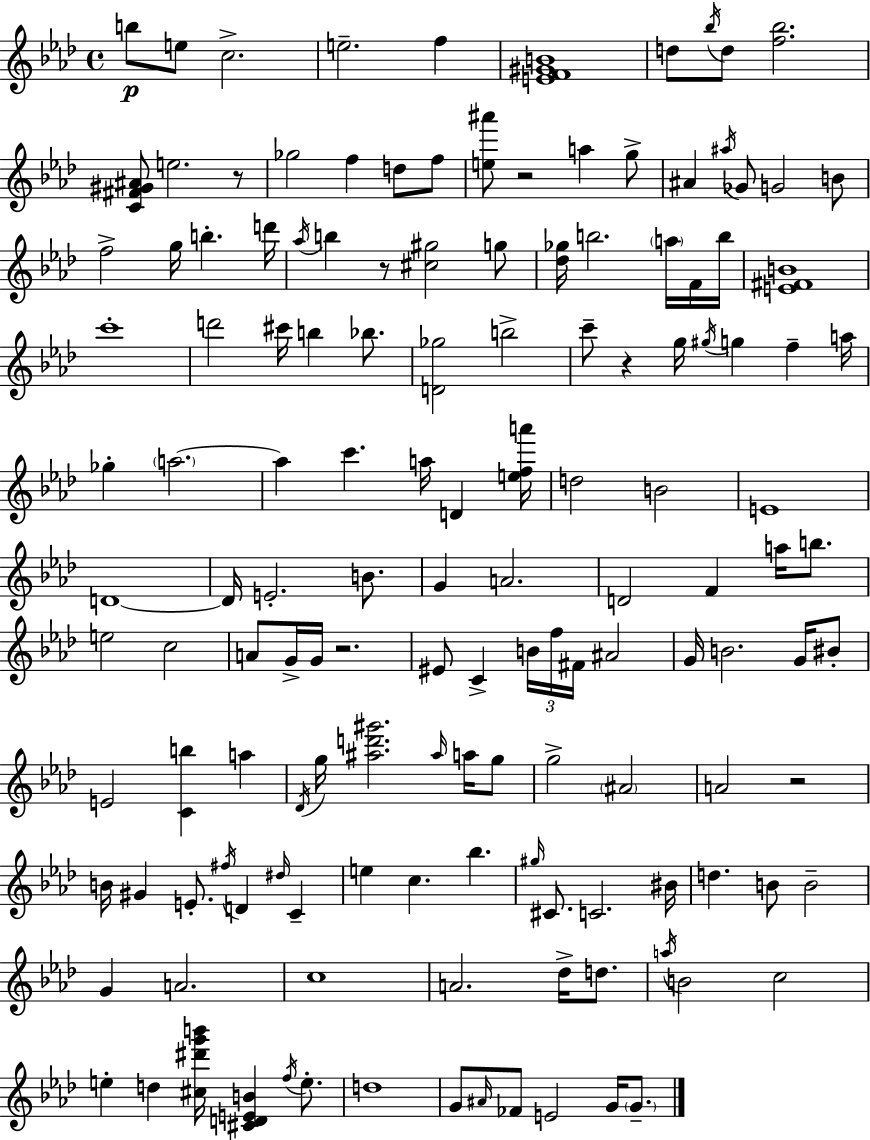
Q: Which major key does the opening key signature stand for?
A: Ab major